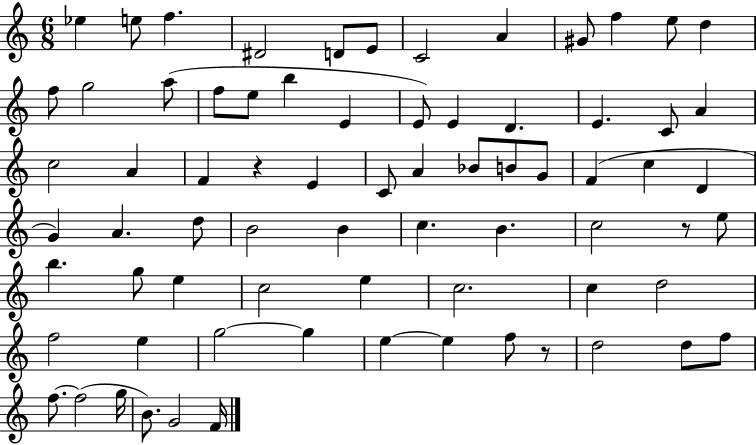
{
  \clef treble
  \numericTimeSignature
  \time 6/8
  \key c \major
  ees''4 e''8 f''4. | dis'2 d'8 e'8 | c'2 a'4 | gis'8 f''4 e''8 d''4 | \break f''8 g''2 a''8( | f''8 e''8 b''4 e'4 | e'8) e'4 d'4. | e'4. c'8 a'4 | \break c''2 a'4 | f'4 r4 e'4 | c'8 a'4 bes'8 b'8 g'8 | f'4( c''4 d'4 | \break g'4) a'4. d''8 | b'2 b'4 | c''4. b'4. | c''2 r8 e''8 | \break b''4. g''8 e''4 | c''2 e''4 | c''2. | c''4 d''2 | \break f''2 e''4 | g''2~ g''4 | e''4~ e''4 f''8 r8 | d''2 d''8 f''8 | \break f''8.~ f''2( g''16 | b'8.) g'2 f'16 | \bar "|."
}